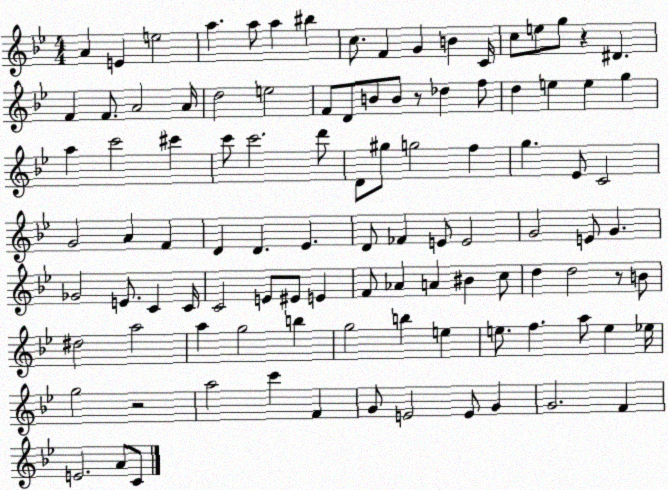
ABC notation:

X:1
T:
M:4/4
L:1/8
K:Bb
A2 =E2 =e4 | a3 a a2 ^b2 | c3/2 F2 G2 =B2 C/2 | c =e g z2 ^D3 |
F2 F3/2 A4 A/2 | d4 =e4 | F D =B =B z _d2 f | d2 =e2 =e2 g2 |
a2 c'4 ^c'2 | c' c'6 d' | D ^g =g4 f2 | g3 E C4 |
G4 A2 F2 | D2 D3 E3 | D _F2 =E =E4 | G4 =E G3 |
_G4 =E3/2 C2 C/2 | C4 =E ^E =E2 | F _A2 =A2 ^B2 c | d2 d4 z =B |
^d4 a4 | a2 g4 =b2 | g4 =b2 =e2 | =e3/2 f3 a =e2 _e/2 |
g4 z4 | a4 c'2 F2 | G =E4 =E G2 | G6 F2 |
=E6 A C |]